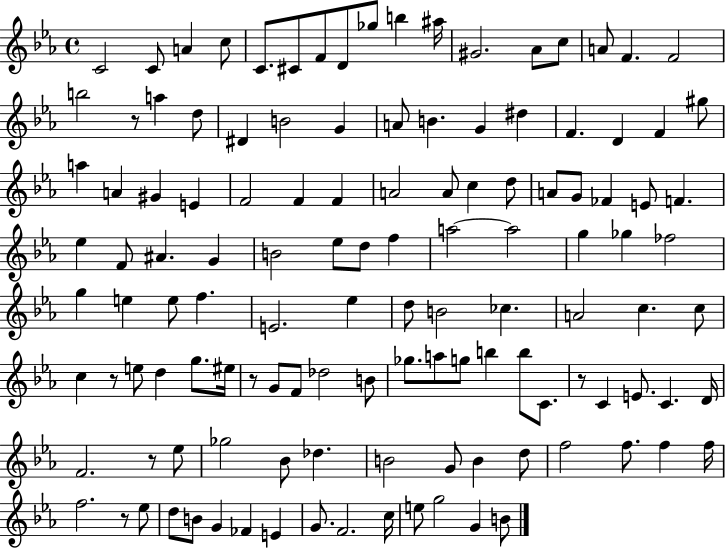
C4/h C4/e A4/q C5/e C4/e. C#4/e F4/e D4/e Gb5/e B5/q A#5/s G#4/h. Ab4/e C5/e A4/e F4/q. F4/h B5/h R/e A5/q D5/e D#4/q B4/h G4/q A4/e B4/q. G4/q D#5/q F4/q. D4/q F4/q G#5/e A5/q A4/q G#4/q E4/q F4/h F4/q F4/q A4/h A4/e C5/q D5/e A4/e G4/e Fb4/q E4/e F4/q. Eb5/q F4/e A#4/q. G4/q B4/h Eb5/e D5/e F5/q A5/h A5/h G5/q Gb5/q Fb5/h G5/q E5/q E5/e F5/q. E4/h. Eb5/q D5/e B4/h Cb5/q. A4/h C5/q. C5/e C5/q R/e E5/e D5/q G5/e. E#5/s R/e G4/e F4/e Db5/h B4/e Gb5/e. A5/e G5/e B5/q B5/e C4/e. R/e C4/q E4/e. C4/q. D4/s F4/h. R/e Eb5/e Gb5/h Bb4/e Db5/q. B4/h G4/e B4/q D5/e F5/h F5/e. F5/q F5/s F5/h. R/e Eb5/e D5/e B4/e G4/q Fb4/q E4/q G4/e. F4/h. C5/s E5/e G5/h G4/q B4/e